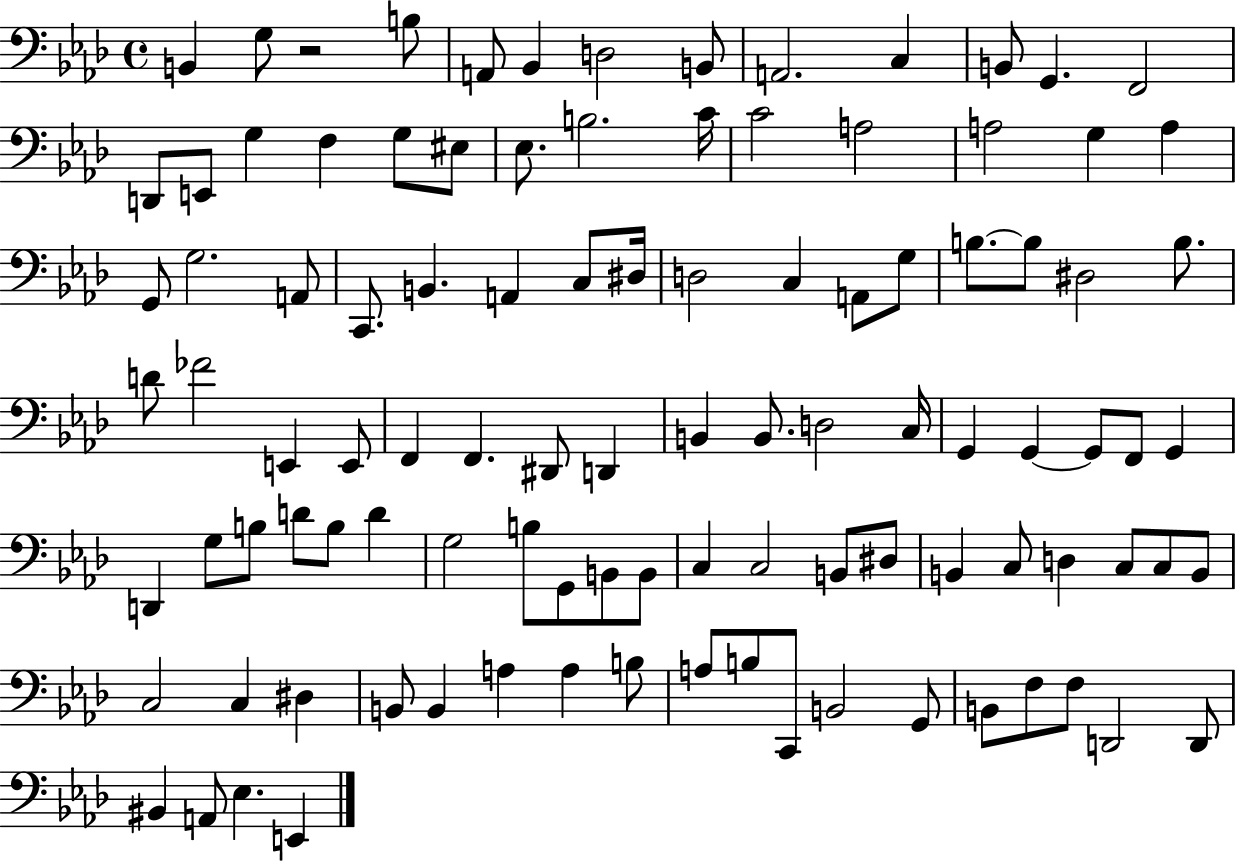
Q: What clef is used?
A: bass